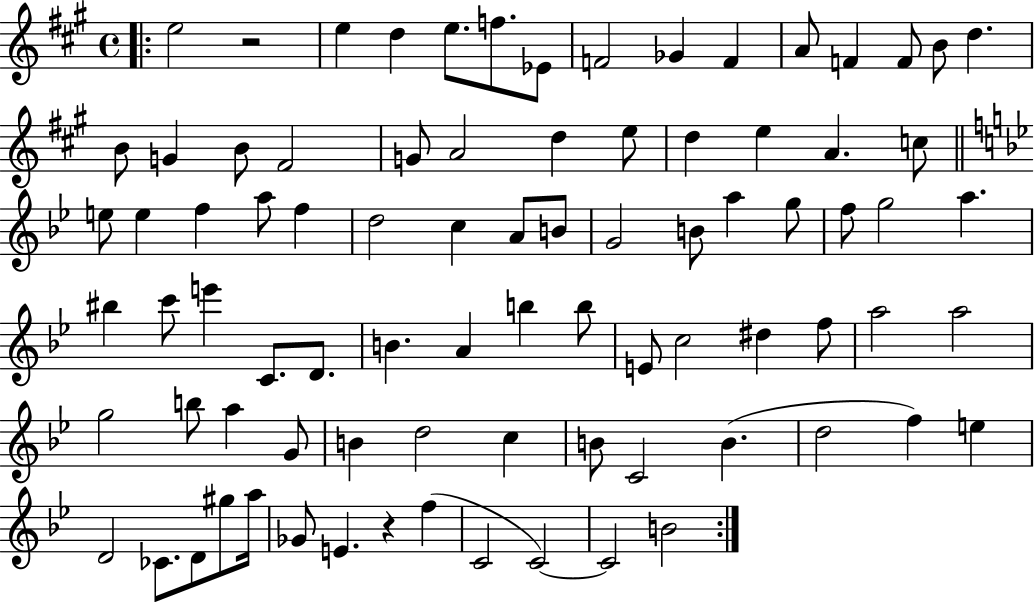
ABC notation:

X:1
T:
M:C
L:1/8
K:A
|: e4 z4 | e2 d2 e3/2 =f3/2 _E | =F4 _G2 =F2 | A =F2 =F B d3 |
B =G2 B F4 | =G A4 d2 e | d2 e2 A3 =c ||
K:Bb
=e =e2 f2 a f2 | d4 c2 A =B | G4 =B a2 g | f g4 a3 |
^b2 c' =e'2 C3/2 D3/2 | =B3 A2 =b2 =b | =E c4 ^d2 f | a4 a4 |
g4 =b a2 G | =B2 d4 c2 | =B C4 (=B3 | d4 f2) =e2 |
D4 _C3/2 D ^g a/2 | _G =E3 z2 (f2 | C4 C4-) | C4 =B4 :|